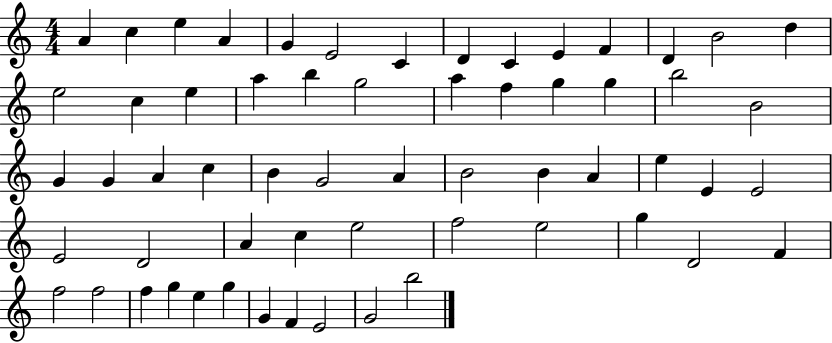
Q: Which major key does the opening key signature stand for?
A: C major